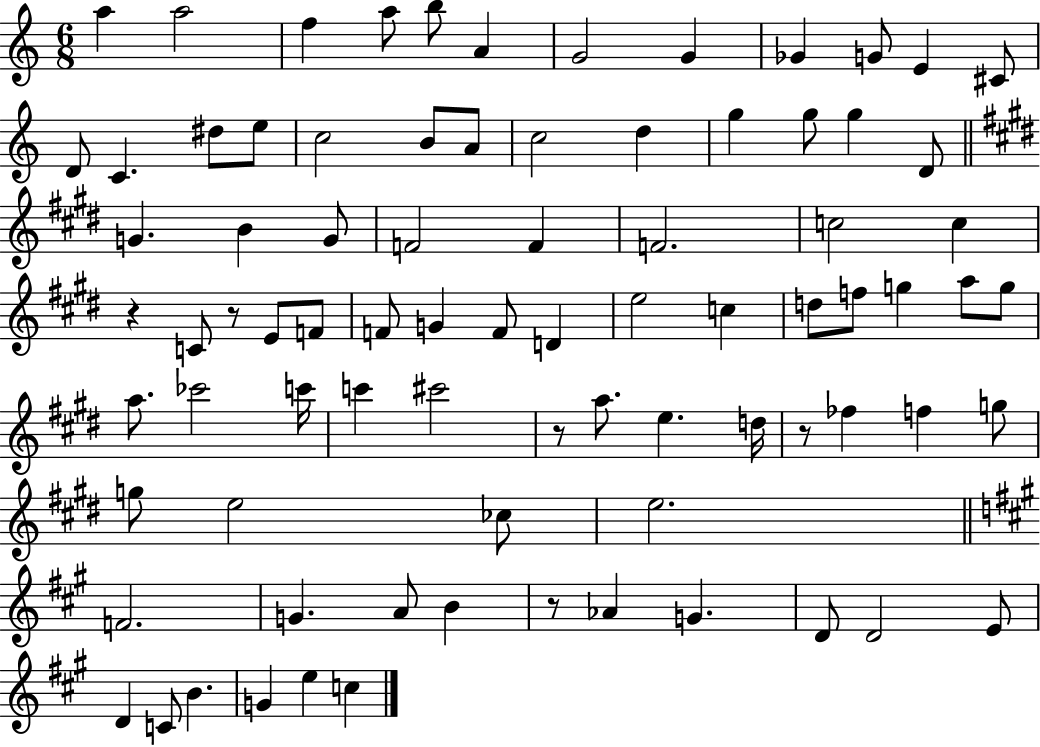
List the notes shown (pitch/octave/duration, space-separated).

A5/q A5/h F5/q A5/e B5/e A4/q G4/h G4/q Gb4/q G4/e E4/q C#4/e D4/e C4/q. D#5/e E5/e C5/h B4/e A4/e C5/h D5/q G5/q G5/e G5/q D4/e G4/q. B4/q G4/e F4/h F4/q F4/h. C5/h C5/q R/q C4/e R/e E4/e F4/e F4/e G4/q F4/e D4/q E5/h C5/q D5/e F5/e G5/q A5/e G5/e A5/e. Cb6/h C6/s C6/q C#6/h R/e A5/e. E5/q. D5/s R/e Fb5/q F5/q G5/e G5/e E5/h Cb5/e E5/h. F4/h. G4/q. A4/e B4/q R/e Ab4/q G4/q. D4/e D4/h E4/e D4/q C4/e B4/q. G4/q E5/q C5/q